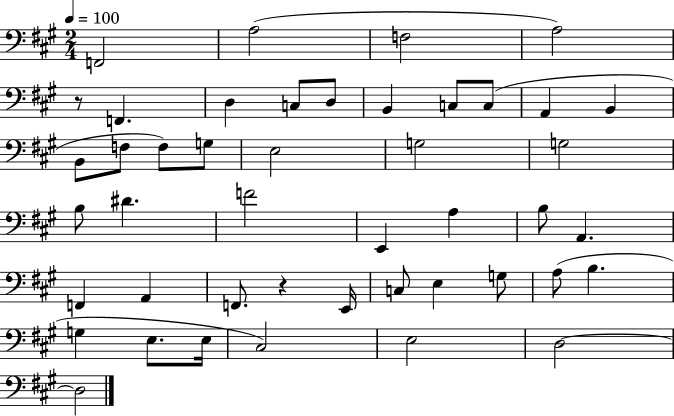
X:1
T:
M:2/4
L:1/8
Q:1/4=100
K:A clef=bass
=F,,4 | (A,4 | =F,4 | A,4) |
z =F,,3 | D,2 =C, D, | B,,2 =C, (=C, | A,,2 B,,2 |
B,, =F, =F,) =G, | E,4 | =G,4 | =G,4 |
B, ^D3 | =F4 | E,,2 A,2 | B, A,,3 |
=F,,2 A,,2 | =F,,3/2 z2 E,,/2 | =C, E,2 =G, | (A, B,3 |
=G,2 E,3/2 E,/2 | C,4) | E,4 | D,4- |
D,4 |]